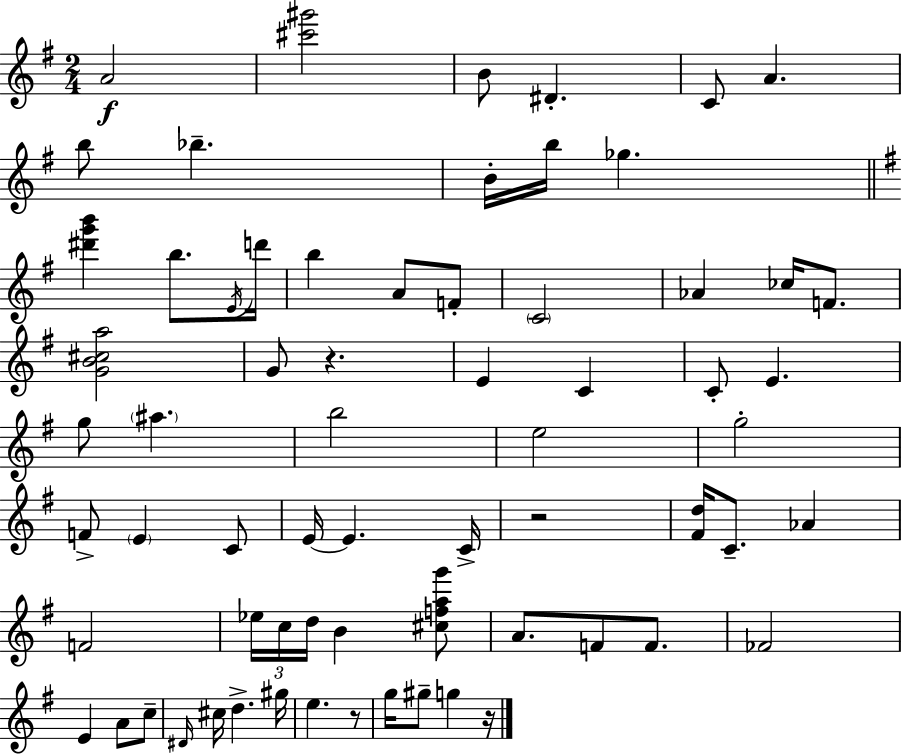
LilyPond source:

{
  \clef treble
  \numericTimeSignature
  \time 2/4
  \key g \major
  a'2\f | <cis''' gis'''>2 | b'8 dis'4.-. | c'8 a'4. | \break b''8 bes''4.-- | b'16-. b''16 ges''4. | \bar "||" \break \key g \major <dis''' g''' b'''>4 b''8. \acciaccatura { e'16 } d'''16 | b''4 a'8 f'8-. | \parenthesize c'2 | aes'4 ces''16 f'8. | \break <g' b' cis'' a''>2 | g'8 r4. | e'4 c'4 | c'8-. e'4. | \break g''8 \parenthesize ais''4. | b''2 | e''2 | g''2-. | \break f'8-> \parenthesize e'4 c'8 | e'16~ e'4. c'16-> | r2 | <fis' d''>16 c'8.-- aes'4 | \break f'2 | \tuplet 3/2 { ees''16 c''16 d''16 } b'4 <cis'' f'' a'' g'''>8 | a'8. f'8 f'8. | fes'2 | \break e'4 a'8 c''8-- | \grace { dis'16 } cis''16 d''4.-> gis''16 | e''4. r8 | g''16 gis''8-- g''4 r16 | \break \bar "|."
}